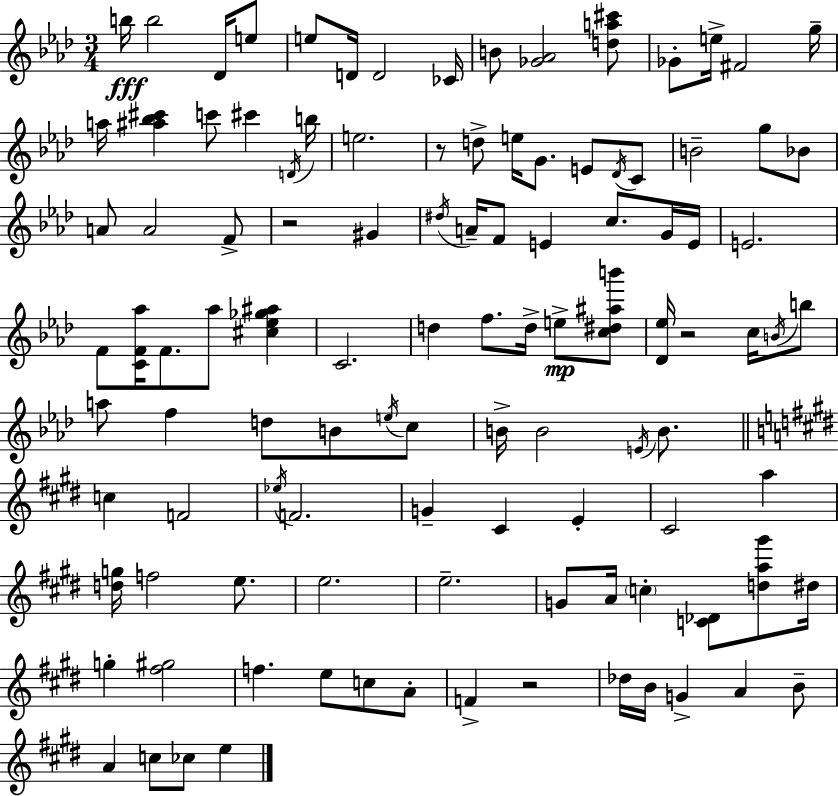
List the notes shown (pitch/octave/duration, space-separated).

B5/s B5/h Db4/s E5/e E5/e D4/s D4/h Cb4/s B4/e [Gb4,Ab4]/h [D5,A5,C#6]/e Gb4/e E5/s F#4/h G5/s A5/s [A#5,Bb5,C#6]/q C6/e C#6/q {D4/s} B5/s E5/h. R/e D5/e E5/s G4/e. E4/e {Db4/s} C4/e B4/h G5/e Bb4/e A4/e A4/h F4/e R/h G#4/q {D#5/s} A4/s F4/e E4/q C5/e. G4/s E4/s E4/h. F4/e [C4,F4,Ab5]/s F4/e. Ab5/e [C#5,Eb5,Gb5,A#5]/q C4/h. D5/q F5/e. D5/s E5/e [C5,D#5,A#5,B6]/e [Db4,Eb5]/s R/h C5/s {B4/s} B5/e A5/e F5/q D5/e B4/e {E5/s} C5/e B4/s B4/h {E4/s} B4/e. C5/q F4/h {Eb5/s} F4/h. G4/q C#4/q E4/q C#4/h A5/q [D5,G5]/s F5/h E5/e. E5/h. E5/h. G4/e A4/s C5/q [C4,Db4]/e [D5,A5,G#6]/e D#5/s G5/q [F#5,G#5]/h F5/q. E5/e C5/e A4/e F4/q R/h Db5/s B4/s G4/q A4/q B4/e A4/q C5/e Cb5/e E5/q